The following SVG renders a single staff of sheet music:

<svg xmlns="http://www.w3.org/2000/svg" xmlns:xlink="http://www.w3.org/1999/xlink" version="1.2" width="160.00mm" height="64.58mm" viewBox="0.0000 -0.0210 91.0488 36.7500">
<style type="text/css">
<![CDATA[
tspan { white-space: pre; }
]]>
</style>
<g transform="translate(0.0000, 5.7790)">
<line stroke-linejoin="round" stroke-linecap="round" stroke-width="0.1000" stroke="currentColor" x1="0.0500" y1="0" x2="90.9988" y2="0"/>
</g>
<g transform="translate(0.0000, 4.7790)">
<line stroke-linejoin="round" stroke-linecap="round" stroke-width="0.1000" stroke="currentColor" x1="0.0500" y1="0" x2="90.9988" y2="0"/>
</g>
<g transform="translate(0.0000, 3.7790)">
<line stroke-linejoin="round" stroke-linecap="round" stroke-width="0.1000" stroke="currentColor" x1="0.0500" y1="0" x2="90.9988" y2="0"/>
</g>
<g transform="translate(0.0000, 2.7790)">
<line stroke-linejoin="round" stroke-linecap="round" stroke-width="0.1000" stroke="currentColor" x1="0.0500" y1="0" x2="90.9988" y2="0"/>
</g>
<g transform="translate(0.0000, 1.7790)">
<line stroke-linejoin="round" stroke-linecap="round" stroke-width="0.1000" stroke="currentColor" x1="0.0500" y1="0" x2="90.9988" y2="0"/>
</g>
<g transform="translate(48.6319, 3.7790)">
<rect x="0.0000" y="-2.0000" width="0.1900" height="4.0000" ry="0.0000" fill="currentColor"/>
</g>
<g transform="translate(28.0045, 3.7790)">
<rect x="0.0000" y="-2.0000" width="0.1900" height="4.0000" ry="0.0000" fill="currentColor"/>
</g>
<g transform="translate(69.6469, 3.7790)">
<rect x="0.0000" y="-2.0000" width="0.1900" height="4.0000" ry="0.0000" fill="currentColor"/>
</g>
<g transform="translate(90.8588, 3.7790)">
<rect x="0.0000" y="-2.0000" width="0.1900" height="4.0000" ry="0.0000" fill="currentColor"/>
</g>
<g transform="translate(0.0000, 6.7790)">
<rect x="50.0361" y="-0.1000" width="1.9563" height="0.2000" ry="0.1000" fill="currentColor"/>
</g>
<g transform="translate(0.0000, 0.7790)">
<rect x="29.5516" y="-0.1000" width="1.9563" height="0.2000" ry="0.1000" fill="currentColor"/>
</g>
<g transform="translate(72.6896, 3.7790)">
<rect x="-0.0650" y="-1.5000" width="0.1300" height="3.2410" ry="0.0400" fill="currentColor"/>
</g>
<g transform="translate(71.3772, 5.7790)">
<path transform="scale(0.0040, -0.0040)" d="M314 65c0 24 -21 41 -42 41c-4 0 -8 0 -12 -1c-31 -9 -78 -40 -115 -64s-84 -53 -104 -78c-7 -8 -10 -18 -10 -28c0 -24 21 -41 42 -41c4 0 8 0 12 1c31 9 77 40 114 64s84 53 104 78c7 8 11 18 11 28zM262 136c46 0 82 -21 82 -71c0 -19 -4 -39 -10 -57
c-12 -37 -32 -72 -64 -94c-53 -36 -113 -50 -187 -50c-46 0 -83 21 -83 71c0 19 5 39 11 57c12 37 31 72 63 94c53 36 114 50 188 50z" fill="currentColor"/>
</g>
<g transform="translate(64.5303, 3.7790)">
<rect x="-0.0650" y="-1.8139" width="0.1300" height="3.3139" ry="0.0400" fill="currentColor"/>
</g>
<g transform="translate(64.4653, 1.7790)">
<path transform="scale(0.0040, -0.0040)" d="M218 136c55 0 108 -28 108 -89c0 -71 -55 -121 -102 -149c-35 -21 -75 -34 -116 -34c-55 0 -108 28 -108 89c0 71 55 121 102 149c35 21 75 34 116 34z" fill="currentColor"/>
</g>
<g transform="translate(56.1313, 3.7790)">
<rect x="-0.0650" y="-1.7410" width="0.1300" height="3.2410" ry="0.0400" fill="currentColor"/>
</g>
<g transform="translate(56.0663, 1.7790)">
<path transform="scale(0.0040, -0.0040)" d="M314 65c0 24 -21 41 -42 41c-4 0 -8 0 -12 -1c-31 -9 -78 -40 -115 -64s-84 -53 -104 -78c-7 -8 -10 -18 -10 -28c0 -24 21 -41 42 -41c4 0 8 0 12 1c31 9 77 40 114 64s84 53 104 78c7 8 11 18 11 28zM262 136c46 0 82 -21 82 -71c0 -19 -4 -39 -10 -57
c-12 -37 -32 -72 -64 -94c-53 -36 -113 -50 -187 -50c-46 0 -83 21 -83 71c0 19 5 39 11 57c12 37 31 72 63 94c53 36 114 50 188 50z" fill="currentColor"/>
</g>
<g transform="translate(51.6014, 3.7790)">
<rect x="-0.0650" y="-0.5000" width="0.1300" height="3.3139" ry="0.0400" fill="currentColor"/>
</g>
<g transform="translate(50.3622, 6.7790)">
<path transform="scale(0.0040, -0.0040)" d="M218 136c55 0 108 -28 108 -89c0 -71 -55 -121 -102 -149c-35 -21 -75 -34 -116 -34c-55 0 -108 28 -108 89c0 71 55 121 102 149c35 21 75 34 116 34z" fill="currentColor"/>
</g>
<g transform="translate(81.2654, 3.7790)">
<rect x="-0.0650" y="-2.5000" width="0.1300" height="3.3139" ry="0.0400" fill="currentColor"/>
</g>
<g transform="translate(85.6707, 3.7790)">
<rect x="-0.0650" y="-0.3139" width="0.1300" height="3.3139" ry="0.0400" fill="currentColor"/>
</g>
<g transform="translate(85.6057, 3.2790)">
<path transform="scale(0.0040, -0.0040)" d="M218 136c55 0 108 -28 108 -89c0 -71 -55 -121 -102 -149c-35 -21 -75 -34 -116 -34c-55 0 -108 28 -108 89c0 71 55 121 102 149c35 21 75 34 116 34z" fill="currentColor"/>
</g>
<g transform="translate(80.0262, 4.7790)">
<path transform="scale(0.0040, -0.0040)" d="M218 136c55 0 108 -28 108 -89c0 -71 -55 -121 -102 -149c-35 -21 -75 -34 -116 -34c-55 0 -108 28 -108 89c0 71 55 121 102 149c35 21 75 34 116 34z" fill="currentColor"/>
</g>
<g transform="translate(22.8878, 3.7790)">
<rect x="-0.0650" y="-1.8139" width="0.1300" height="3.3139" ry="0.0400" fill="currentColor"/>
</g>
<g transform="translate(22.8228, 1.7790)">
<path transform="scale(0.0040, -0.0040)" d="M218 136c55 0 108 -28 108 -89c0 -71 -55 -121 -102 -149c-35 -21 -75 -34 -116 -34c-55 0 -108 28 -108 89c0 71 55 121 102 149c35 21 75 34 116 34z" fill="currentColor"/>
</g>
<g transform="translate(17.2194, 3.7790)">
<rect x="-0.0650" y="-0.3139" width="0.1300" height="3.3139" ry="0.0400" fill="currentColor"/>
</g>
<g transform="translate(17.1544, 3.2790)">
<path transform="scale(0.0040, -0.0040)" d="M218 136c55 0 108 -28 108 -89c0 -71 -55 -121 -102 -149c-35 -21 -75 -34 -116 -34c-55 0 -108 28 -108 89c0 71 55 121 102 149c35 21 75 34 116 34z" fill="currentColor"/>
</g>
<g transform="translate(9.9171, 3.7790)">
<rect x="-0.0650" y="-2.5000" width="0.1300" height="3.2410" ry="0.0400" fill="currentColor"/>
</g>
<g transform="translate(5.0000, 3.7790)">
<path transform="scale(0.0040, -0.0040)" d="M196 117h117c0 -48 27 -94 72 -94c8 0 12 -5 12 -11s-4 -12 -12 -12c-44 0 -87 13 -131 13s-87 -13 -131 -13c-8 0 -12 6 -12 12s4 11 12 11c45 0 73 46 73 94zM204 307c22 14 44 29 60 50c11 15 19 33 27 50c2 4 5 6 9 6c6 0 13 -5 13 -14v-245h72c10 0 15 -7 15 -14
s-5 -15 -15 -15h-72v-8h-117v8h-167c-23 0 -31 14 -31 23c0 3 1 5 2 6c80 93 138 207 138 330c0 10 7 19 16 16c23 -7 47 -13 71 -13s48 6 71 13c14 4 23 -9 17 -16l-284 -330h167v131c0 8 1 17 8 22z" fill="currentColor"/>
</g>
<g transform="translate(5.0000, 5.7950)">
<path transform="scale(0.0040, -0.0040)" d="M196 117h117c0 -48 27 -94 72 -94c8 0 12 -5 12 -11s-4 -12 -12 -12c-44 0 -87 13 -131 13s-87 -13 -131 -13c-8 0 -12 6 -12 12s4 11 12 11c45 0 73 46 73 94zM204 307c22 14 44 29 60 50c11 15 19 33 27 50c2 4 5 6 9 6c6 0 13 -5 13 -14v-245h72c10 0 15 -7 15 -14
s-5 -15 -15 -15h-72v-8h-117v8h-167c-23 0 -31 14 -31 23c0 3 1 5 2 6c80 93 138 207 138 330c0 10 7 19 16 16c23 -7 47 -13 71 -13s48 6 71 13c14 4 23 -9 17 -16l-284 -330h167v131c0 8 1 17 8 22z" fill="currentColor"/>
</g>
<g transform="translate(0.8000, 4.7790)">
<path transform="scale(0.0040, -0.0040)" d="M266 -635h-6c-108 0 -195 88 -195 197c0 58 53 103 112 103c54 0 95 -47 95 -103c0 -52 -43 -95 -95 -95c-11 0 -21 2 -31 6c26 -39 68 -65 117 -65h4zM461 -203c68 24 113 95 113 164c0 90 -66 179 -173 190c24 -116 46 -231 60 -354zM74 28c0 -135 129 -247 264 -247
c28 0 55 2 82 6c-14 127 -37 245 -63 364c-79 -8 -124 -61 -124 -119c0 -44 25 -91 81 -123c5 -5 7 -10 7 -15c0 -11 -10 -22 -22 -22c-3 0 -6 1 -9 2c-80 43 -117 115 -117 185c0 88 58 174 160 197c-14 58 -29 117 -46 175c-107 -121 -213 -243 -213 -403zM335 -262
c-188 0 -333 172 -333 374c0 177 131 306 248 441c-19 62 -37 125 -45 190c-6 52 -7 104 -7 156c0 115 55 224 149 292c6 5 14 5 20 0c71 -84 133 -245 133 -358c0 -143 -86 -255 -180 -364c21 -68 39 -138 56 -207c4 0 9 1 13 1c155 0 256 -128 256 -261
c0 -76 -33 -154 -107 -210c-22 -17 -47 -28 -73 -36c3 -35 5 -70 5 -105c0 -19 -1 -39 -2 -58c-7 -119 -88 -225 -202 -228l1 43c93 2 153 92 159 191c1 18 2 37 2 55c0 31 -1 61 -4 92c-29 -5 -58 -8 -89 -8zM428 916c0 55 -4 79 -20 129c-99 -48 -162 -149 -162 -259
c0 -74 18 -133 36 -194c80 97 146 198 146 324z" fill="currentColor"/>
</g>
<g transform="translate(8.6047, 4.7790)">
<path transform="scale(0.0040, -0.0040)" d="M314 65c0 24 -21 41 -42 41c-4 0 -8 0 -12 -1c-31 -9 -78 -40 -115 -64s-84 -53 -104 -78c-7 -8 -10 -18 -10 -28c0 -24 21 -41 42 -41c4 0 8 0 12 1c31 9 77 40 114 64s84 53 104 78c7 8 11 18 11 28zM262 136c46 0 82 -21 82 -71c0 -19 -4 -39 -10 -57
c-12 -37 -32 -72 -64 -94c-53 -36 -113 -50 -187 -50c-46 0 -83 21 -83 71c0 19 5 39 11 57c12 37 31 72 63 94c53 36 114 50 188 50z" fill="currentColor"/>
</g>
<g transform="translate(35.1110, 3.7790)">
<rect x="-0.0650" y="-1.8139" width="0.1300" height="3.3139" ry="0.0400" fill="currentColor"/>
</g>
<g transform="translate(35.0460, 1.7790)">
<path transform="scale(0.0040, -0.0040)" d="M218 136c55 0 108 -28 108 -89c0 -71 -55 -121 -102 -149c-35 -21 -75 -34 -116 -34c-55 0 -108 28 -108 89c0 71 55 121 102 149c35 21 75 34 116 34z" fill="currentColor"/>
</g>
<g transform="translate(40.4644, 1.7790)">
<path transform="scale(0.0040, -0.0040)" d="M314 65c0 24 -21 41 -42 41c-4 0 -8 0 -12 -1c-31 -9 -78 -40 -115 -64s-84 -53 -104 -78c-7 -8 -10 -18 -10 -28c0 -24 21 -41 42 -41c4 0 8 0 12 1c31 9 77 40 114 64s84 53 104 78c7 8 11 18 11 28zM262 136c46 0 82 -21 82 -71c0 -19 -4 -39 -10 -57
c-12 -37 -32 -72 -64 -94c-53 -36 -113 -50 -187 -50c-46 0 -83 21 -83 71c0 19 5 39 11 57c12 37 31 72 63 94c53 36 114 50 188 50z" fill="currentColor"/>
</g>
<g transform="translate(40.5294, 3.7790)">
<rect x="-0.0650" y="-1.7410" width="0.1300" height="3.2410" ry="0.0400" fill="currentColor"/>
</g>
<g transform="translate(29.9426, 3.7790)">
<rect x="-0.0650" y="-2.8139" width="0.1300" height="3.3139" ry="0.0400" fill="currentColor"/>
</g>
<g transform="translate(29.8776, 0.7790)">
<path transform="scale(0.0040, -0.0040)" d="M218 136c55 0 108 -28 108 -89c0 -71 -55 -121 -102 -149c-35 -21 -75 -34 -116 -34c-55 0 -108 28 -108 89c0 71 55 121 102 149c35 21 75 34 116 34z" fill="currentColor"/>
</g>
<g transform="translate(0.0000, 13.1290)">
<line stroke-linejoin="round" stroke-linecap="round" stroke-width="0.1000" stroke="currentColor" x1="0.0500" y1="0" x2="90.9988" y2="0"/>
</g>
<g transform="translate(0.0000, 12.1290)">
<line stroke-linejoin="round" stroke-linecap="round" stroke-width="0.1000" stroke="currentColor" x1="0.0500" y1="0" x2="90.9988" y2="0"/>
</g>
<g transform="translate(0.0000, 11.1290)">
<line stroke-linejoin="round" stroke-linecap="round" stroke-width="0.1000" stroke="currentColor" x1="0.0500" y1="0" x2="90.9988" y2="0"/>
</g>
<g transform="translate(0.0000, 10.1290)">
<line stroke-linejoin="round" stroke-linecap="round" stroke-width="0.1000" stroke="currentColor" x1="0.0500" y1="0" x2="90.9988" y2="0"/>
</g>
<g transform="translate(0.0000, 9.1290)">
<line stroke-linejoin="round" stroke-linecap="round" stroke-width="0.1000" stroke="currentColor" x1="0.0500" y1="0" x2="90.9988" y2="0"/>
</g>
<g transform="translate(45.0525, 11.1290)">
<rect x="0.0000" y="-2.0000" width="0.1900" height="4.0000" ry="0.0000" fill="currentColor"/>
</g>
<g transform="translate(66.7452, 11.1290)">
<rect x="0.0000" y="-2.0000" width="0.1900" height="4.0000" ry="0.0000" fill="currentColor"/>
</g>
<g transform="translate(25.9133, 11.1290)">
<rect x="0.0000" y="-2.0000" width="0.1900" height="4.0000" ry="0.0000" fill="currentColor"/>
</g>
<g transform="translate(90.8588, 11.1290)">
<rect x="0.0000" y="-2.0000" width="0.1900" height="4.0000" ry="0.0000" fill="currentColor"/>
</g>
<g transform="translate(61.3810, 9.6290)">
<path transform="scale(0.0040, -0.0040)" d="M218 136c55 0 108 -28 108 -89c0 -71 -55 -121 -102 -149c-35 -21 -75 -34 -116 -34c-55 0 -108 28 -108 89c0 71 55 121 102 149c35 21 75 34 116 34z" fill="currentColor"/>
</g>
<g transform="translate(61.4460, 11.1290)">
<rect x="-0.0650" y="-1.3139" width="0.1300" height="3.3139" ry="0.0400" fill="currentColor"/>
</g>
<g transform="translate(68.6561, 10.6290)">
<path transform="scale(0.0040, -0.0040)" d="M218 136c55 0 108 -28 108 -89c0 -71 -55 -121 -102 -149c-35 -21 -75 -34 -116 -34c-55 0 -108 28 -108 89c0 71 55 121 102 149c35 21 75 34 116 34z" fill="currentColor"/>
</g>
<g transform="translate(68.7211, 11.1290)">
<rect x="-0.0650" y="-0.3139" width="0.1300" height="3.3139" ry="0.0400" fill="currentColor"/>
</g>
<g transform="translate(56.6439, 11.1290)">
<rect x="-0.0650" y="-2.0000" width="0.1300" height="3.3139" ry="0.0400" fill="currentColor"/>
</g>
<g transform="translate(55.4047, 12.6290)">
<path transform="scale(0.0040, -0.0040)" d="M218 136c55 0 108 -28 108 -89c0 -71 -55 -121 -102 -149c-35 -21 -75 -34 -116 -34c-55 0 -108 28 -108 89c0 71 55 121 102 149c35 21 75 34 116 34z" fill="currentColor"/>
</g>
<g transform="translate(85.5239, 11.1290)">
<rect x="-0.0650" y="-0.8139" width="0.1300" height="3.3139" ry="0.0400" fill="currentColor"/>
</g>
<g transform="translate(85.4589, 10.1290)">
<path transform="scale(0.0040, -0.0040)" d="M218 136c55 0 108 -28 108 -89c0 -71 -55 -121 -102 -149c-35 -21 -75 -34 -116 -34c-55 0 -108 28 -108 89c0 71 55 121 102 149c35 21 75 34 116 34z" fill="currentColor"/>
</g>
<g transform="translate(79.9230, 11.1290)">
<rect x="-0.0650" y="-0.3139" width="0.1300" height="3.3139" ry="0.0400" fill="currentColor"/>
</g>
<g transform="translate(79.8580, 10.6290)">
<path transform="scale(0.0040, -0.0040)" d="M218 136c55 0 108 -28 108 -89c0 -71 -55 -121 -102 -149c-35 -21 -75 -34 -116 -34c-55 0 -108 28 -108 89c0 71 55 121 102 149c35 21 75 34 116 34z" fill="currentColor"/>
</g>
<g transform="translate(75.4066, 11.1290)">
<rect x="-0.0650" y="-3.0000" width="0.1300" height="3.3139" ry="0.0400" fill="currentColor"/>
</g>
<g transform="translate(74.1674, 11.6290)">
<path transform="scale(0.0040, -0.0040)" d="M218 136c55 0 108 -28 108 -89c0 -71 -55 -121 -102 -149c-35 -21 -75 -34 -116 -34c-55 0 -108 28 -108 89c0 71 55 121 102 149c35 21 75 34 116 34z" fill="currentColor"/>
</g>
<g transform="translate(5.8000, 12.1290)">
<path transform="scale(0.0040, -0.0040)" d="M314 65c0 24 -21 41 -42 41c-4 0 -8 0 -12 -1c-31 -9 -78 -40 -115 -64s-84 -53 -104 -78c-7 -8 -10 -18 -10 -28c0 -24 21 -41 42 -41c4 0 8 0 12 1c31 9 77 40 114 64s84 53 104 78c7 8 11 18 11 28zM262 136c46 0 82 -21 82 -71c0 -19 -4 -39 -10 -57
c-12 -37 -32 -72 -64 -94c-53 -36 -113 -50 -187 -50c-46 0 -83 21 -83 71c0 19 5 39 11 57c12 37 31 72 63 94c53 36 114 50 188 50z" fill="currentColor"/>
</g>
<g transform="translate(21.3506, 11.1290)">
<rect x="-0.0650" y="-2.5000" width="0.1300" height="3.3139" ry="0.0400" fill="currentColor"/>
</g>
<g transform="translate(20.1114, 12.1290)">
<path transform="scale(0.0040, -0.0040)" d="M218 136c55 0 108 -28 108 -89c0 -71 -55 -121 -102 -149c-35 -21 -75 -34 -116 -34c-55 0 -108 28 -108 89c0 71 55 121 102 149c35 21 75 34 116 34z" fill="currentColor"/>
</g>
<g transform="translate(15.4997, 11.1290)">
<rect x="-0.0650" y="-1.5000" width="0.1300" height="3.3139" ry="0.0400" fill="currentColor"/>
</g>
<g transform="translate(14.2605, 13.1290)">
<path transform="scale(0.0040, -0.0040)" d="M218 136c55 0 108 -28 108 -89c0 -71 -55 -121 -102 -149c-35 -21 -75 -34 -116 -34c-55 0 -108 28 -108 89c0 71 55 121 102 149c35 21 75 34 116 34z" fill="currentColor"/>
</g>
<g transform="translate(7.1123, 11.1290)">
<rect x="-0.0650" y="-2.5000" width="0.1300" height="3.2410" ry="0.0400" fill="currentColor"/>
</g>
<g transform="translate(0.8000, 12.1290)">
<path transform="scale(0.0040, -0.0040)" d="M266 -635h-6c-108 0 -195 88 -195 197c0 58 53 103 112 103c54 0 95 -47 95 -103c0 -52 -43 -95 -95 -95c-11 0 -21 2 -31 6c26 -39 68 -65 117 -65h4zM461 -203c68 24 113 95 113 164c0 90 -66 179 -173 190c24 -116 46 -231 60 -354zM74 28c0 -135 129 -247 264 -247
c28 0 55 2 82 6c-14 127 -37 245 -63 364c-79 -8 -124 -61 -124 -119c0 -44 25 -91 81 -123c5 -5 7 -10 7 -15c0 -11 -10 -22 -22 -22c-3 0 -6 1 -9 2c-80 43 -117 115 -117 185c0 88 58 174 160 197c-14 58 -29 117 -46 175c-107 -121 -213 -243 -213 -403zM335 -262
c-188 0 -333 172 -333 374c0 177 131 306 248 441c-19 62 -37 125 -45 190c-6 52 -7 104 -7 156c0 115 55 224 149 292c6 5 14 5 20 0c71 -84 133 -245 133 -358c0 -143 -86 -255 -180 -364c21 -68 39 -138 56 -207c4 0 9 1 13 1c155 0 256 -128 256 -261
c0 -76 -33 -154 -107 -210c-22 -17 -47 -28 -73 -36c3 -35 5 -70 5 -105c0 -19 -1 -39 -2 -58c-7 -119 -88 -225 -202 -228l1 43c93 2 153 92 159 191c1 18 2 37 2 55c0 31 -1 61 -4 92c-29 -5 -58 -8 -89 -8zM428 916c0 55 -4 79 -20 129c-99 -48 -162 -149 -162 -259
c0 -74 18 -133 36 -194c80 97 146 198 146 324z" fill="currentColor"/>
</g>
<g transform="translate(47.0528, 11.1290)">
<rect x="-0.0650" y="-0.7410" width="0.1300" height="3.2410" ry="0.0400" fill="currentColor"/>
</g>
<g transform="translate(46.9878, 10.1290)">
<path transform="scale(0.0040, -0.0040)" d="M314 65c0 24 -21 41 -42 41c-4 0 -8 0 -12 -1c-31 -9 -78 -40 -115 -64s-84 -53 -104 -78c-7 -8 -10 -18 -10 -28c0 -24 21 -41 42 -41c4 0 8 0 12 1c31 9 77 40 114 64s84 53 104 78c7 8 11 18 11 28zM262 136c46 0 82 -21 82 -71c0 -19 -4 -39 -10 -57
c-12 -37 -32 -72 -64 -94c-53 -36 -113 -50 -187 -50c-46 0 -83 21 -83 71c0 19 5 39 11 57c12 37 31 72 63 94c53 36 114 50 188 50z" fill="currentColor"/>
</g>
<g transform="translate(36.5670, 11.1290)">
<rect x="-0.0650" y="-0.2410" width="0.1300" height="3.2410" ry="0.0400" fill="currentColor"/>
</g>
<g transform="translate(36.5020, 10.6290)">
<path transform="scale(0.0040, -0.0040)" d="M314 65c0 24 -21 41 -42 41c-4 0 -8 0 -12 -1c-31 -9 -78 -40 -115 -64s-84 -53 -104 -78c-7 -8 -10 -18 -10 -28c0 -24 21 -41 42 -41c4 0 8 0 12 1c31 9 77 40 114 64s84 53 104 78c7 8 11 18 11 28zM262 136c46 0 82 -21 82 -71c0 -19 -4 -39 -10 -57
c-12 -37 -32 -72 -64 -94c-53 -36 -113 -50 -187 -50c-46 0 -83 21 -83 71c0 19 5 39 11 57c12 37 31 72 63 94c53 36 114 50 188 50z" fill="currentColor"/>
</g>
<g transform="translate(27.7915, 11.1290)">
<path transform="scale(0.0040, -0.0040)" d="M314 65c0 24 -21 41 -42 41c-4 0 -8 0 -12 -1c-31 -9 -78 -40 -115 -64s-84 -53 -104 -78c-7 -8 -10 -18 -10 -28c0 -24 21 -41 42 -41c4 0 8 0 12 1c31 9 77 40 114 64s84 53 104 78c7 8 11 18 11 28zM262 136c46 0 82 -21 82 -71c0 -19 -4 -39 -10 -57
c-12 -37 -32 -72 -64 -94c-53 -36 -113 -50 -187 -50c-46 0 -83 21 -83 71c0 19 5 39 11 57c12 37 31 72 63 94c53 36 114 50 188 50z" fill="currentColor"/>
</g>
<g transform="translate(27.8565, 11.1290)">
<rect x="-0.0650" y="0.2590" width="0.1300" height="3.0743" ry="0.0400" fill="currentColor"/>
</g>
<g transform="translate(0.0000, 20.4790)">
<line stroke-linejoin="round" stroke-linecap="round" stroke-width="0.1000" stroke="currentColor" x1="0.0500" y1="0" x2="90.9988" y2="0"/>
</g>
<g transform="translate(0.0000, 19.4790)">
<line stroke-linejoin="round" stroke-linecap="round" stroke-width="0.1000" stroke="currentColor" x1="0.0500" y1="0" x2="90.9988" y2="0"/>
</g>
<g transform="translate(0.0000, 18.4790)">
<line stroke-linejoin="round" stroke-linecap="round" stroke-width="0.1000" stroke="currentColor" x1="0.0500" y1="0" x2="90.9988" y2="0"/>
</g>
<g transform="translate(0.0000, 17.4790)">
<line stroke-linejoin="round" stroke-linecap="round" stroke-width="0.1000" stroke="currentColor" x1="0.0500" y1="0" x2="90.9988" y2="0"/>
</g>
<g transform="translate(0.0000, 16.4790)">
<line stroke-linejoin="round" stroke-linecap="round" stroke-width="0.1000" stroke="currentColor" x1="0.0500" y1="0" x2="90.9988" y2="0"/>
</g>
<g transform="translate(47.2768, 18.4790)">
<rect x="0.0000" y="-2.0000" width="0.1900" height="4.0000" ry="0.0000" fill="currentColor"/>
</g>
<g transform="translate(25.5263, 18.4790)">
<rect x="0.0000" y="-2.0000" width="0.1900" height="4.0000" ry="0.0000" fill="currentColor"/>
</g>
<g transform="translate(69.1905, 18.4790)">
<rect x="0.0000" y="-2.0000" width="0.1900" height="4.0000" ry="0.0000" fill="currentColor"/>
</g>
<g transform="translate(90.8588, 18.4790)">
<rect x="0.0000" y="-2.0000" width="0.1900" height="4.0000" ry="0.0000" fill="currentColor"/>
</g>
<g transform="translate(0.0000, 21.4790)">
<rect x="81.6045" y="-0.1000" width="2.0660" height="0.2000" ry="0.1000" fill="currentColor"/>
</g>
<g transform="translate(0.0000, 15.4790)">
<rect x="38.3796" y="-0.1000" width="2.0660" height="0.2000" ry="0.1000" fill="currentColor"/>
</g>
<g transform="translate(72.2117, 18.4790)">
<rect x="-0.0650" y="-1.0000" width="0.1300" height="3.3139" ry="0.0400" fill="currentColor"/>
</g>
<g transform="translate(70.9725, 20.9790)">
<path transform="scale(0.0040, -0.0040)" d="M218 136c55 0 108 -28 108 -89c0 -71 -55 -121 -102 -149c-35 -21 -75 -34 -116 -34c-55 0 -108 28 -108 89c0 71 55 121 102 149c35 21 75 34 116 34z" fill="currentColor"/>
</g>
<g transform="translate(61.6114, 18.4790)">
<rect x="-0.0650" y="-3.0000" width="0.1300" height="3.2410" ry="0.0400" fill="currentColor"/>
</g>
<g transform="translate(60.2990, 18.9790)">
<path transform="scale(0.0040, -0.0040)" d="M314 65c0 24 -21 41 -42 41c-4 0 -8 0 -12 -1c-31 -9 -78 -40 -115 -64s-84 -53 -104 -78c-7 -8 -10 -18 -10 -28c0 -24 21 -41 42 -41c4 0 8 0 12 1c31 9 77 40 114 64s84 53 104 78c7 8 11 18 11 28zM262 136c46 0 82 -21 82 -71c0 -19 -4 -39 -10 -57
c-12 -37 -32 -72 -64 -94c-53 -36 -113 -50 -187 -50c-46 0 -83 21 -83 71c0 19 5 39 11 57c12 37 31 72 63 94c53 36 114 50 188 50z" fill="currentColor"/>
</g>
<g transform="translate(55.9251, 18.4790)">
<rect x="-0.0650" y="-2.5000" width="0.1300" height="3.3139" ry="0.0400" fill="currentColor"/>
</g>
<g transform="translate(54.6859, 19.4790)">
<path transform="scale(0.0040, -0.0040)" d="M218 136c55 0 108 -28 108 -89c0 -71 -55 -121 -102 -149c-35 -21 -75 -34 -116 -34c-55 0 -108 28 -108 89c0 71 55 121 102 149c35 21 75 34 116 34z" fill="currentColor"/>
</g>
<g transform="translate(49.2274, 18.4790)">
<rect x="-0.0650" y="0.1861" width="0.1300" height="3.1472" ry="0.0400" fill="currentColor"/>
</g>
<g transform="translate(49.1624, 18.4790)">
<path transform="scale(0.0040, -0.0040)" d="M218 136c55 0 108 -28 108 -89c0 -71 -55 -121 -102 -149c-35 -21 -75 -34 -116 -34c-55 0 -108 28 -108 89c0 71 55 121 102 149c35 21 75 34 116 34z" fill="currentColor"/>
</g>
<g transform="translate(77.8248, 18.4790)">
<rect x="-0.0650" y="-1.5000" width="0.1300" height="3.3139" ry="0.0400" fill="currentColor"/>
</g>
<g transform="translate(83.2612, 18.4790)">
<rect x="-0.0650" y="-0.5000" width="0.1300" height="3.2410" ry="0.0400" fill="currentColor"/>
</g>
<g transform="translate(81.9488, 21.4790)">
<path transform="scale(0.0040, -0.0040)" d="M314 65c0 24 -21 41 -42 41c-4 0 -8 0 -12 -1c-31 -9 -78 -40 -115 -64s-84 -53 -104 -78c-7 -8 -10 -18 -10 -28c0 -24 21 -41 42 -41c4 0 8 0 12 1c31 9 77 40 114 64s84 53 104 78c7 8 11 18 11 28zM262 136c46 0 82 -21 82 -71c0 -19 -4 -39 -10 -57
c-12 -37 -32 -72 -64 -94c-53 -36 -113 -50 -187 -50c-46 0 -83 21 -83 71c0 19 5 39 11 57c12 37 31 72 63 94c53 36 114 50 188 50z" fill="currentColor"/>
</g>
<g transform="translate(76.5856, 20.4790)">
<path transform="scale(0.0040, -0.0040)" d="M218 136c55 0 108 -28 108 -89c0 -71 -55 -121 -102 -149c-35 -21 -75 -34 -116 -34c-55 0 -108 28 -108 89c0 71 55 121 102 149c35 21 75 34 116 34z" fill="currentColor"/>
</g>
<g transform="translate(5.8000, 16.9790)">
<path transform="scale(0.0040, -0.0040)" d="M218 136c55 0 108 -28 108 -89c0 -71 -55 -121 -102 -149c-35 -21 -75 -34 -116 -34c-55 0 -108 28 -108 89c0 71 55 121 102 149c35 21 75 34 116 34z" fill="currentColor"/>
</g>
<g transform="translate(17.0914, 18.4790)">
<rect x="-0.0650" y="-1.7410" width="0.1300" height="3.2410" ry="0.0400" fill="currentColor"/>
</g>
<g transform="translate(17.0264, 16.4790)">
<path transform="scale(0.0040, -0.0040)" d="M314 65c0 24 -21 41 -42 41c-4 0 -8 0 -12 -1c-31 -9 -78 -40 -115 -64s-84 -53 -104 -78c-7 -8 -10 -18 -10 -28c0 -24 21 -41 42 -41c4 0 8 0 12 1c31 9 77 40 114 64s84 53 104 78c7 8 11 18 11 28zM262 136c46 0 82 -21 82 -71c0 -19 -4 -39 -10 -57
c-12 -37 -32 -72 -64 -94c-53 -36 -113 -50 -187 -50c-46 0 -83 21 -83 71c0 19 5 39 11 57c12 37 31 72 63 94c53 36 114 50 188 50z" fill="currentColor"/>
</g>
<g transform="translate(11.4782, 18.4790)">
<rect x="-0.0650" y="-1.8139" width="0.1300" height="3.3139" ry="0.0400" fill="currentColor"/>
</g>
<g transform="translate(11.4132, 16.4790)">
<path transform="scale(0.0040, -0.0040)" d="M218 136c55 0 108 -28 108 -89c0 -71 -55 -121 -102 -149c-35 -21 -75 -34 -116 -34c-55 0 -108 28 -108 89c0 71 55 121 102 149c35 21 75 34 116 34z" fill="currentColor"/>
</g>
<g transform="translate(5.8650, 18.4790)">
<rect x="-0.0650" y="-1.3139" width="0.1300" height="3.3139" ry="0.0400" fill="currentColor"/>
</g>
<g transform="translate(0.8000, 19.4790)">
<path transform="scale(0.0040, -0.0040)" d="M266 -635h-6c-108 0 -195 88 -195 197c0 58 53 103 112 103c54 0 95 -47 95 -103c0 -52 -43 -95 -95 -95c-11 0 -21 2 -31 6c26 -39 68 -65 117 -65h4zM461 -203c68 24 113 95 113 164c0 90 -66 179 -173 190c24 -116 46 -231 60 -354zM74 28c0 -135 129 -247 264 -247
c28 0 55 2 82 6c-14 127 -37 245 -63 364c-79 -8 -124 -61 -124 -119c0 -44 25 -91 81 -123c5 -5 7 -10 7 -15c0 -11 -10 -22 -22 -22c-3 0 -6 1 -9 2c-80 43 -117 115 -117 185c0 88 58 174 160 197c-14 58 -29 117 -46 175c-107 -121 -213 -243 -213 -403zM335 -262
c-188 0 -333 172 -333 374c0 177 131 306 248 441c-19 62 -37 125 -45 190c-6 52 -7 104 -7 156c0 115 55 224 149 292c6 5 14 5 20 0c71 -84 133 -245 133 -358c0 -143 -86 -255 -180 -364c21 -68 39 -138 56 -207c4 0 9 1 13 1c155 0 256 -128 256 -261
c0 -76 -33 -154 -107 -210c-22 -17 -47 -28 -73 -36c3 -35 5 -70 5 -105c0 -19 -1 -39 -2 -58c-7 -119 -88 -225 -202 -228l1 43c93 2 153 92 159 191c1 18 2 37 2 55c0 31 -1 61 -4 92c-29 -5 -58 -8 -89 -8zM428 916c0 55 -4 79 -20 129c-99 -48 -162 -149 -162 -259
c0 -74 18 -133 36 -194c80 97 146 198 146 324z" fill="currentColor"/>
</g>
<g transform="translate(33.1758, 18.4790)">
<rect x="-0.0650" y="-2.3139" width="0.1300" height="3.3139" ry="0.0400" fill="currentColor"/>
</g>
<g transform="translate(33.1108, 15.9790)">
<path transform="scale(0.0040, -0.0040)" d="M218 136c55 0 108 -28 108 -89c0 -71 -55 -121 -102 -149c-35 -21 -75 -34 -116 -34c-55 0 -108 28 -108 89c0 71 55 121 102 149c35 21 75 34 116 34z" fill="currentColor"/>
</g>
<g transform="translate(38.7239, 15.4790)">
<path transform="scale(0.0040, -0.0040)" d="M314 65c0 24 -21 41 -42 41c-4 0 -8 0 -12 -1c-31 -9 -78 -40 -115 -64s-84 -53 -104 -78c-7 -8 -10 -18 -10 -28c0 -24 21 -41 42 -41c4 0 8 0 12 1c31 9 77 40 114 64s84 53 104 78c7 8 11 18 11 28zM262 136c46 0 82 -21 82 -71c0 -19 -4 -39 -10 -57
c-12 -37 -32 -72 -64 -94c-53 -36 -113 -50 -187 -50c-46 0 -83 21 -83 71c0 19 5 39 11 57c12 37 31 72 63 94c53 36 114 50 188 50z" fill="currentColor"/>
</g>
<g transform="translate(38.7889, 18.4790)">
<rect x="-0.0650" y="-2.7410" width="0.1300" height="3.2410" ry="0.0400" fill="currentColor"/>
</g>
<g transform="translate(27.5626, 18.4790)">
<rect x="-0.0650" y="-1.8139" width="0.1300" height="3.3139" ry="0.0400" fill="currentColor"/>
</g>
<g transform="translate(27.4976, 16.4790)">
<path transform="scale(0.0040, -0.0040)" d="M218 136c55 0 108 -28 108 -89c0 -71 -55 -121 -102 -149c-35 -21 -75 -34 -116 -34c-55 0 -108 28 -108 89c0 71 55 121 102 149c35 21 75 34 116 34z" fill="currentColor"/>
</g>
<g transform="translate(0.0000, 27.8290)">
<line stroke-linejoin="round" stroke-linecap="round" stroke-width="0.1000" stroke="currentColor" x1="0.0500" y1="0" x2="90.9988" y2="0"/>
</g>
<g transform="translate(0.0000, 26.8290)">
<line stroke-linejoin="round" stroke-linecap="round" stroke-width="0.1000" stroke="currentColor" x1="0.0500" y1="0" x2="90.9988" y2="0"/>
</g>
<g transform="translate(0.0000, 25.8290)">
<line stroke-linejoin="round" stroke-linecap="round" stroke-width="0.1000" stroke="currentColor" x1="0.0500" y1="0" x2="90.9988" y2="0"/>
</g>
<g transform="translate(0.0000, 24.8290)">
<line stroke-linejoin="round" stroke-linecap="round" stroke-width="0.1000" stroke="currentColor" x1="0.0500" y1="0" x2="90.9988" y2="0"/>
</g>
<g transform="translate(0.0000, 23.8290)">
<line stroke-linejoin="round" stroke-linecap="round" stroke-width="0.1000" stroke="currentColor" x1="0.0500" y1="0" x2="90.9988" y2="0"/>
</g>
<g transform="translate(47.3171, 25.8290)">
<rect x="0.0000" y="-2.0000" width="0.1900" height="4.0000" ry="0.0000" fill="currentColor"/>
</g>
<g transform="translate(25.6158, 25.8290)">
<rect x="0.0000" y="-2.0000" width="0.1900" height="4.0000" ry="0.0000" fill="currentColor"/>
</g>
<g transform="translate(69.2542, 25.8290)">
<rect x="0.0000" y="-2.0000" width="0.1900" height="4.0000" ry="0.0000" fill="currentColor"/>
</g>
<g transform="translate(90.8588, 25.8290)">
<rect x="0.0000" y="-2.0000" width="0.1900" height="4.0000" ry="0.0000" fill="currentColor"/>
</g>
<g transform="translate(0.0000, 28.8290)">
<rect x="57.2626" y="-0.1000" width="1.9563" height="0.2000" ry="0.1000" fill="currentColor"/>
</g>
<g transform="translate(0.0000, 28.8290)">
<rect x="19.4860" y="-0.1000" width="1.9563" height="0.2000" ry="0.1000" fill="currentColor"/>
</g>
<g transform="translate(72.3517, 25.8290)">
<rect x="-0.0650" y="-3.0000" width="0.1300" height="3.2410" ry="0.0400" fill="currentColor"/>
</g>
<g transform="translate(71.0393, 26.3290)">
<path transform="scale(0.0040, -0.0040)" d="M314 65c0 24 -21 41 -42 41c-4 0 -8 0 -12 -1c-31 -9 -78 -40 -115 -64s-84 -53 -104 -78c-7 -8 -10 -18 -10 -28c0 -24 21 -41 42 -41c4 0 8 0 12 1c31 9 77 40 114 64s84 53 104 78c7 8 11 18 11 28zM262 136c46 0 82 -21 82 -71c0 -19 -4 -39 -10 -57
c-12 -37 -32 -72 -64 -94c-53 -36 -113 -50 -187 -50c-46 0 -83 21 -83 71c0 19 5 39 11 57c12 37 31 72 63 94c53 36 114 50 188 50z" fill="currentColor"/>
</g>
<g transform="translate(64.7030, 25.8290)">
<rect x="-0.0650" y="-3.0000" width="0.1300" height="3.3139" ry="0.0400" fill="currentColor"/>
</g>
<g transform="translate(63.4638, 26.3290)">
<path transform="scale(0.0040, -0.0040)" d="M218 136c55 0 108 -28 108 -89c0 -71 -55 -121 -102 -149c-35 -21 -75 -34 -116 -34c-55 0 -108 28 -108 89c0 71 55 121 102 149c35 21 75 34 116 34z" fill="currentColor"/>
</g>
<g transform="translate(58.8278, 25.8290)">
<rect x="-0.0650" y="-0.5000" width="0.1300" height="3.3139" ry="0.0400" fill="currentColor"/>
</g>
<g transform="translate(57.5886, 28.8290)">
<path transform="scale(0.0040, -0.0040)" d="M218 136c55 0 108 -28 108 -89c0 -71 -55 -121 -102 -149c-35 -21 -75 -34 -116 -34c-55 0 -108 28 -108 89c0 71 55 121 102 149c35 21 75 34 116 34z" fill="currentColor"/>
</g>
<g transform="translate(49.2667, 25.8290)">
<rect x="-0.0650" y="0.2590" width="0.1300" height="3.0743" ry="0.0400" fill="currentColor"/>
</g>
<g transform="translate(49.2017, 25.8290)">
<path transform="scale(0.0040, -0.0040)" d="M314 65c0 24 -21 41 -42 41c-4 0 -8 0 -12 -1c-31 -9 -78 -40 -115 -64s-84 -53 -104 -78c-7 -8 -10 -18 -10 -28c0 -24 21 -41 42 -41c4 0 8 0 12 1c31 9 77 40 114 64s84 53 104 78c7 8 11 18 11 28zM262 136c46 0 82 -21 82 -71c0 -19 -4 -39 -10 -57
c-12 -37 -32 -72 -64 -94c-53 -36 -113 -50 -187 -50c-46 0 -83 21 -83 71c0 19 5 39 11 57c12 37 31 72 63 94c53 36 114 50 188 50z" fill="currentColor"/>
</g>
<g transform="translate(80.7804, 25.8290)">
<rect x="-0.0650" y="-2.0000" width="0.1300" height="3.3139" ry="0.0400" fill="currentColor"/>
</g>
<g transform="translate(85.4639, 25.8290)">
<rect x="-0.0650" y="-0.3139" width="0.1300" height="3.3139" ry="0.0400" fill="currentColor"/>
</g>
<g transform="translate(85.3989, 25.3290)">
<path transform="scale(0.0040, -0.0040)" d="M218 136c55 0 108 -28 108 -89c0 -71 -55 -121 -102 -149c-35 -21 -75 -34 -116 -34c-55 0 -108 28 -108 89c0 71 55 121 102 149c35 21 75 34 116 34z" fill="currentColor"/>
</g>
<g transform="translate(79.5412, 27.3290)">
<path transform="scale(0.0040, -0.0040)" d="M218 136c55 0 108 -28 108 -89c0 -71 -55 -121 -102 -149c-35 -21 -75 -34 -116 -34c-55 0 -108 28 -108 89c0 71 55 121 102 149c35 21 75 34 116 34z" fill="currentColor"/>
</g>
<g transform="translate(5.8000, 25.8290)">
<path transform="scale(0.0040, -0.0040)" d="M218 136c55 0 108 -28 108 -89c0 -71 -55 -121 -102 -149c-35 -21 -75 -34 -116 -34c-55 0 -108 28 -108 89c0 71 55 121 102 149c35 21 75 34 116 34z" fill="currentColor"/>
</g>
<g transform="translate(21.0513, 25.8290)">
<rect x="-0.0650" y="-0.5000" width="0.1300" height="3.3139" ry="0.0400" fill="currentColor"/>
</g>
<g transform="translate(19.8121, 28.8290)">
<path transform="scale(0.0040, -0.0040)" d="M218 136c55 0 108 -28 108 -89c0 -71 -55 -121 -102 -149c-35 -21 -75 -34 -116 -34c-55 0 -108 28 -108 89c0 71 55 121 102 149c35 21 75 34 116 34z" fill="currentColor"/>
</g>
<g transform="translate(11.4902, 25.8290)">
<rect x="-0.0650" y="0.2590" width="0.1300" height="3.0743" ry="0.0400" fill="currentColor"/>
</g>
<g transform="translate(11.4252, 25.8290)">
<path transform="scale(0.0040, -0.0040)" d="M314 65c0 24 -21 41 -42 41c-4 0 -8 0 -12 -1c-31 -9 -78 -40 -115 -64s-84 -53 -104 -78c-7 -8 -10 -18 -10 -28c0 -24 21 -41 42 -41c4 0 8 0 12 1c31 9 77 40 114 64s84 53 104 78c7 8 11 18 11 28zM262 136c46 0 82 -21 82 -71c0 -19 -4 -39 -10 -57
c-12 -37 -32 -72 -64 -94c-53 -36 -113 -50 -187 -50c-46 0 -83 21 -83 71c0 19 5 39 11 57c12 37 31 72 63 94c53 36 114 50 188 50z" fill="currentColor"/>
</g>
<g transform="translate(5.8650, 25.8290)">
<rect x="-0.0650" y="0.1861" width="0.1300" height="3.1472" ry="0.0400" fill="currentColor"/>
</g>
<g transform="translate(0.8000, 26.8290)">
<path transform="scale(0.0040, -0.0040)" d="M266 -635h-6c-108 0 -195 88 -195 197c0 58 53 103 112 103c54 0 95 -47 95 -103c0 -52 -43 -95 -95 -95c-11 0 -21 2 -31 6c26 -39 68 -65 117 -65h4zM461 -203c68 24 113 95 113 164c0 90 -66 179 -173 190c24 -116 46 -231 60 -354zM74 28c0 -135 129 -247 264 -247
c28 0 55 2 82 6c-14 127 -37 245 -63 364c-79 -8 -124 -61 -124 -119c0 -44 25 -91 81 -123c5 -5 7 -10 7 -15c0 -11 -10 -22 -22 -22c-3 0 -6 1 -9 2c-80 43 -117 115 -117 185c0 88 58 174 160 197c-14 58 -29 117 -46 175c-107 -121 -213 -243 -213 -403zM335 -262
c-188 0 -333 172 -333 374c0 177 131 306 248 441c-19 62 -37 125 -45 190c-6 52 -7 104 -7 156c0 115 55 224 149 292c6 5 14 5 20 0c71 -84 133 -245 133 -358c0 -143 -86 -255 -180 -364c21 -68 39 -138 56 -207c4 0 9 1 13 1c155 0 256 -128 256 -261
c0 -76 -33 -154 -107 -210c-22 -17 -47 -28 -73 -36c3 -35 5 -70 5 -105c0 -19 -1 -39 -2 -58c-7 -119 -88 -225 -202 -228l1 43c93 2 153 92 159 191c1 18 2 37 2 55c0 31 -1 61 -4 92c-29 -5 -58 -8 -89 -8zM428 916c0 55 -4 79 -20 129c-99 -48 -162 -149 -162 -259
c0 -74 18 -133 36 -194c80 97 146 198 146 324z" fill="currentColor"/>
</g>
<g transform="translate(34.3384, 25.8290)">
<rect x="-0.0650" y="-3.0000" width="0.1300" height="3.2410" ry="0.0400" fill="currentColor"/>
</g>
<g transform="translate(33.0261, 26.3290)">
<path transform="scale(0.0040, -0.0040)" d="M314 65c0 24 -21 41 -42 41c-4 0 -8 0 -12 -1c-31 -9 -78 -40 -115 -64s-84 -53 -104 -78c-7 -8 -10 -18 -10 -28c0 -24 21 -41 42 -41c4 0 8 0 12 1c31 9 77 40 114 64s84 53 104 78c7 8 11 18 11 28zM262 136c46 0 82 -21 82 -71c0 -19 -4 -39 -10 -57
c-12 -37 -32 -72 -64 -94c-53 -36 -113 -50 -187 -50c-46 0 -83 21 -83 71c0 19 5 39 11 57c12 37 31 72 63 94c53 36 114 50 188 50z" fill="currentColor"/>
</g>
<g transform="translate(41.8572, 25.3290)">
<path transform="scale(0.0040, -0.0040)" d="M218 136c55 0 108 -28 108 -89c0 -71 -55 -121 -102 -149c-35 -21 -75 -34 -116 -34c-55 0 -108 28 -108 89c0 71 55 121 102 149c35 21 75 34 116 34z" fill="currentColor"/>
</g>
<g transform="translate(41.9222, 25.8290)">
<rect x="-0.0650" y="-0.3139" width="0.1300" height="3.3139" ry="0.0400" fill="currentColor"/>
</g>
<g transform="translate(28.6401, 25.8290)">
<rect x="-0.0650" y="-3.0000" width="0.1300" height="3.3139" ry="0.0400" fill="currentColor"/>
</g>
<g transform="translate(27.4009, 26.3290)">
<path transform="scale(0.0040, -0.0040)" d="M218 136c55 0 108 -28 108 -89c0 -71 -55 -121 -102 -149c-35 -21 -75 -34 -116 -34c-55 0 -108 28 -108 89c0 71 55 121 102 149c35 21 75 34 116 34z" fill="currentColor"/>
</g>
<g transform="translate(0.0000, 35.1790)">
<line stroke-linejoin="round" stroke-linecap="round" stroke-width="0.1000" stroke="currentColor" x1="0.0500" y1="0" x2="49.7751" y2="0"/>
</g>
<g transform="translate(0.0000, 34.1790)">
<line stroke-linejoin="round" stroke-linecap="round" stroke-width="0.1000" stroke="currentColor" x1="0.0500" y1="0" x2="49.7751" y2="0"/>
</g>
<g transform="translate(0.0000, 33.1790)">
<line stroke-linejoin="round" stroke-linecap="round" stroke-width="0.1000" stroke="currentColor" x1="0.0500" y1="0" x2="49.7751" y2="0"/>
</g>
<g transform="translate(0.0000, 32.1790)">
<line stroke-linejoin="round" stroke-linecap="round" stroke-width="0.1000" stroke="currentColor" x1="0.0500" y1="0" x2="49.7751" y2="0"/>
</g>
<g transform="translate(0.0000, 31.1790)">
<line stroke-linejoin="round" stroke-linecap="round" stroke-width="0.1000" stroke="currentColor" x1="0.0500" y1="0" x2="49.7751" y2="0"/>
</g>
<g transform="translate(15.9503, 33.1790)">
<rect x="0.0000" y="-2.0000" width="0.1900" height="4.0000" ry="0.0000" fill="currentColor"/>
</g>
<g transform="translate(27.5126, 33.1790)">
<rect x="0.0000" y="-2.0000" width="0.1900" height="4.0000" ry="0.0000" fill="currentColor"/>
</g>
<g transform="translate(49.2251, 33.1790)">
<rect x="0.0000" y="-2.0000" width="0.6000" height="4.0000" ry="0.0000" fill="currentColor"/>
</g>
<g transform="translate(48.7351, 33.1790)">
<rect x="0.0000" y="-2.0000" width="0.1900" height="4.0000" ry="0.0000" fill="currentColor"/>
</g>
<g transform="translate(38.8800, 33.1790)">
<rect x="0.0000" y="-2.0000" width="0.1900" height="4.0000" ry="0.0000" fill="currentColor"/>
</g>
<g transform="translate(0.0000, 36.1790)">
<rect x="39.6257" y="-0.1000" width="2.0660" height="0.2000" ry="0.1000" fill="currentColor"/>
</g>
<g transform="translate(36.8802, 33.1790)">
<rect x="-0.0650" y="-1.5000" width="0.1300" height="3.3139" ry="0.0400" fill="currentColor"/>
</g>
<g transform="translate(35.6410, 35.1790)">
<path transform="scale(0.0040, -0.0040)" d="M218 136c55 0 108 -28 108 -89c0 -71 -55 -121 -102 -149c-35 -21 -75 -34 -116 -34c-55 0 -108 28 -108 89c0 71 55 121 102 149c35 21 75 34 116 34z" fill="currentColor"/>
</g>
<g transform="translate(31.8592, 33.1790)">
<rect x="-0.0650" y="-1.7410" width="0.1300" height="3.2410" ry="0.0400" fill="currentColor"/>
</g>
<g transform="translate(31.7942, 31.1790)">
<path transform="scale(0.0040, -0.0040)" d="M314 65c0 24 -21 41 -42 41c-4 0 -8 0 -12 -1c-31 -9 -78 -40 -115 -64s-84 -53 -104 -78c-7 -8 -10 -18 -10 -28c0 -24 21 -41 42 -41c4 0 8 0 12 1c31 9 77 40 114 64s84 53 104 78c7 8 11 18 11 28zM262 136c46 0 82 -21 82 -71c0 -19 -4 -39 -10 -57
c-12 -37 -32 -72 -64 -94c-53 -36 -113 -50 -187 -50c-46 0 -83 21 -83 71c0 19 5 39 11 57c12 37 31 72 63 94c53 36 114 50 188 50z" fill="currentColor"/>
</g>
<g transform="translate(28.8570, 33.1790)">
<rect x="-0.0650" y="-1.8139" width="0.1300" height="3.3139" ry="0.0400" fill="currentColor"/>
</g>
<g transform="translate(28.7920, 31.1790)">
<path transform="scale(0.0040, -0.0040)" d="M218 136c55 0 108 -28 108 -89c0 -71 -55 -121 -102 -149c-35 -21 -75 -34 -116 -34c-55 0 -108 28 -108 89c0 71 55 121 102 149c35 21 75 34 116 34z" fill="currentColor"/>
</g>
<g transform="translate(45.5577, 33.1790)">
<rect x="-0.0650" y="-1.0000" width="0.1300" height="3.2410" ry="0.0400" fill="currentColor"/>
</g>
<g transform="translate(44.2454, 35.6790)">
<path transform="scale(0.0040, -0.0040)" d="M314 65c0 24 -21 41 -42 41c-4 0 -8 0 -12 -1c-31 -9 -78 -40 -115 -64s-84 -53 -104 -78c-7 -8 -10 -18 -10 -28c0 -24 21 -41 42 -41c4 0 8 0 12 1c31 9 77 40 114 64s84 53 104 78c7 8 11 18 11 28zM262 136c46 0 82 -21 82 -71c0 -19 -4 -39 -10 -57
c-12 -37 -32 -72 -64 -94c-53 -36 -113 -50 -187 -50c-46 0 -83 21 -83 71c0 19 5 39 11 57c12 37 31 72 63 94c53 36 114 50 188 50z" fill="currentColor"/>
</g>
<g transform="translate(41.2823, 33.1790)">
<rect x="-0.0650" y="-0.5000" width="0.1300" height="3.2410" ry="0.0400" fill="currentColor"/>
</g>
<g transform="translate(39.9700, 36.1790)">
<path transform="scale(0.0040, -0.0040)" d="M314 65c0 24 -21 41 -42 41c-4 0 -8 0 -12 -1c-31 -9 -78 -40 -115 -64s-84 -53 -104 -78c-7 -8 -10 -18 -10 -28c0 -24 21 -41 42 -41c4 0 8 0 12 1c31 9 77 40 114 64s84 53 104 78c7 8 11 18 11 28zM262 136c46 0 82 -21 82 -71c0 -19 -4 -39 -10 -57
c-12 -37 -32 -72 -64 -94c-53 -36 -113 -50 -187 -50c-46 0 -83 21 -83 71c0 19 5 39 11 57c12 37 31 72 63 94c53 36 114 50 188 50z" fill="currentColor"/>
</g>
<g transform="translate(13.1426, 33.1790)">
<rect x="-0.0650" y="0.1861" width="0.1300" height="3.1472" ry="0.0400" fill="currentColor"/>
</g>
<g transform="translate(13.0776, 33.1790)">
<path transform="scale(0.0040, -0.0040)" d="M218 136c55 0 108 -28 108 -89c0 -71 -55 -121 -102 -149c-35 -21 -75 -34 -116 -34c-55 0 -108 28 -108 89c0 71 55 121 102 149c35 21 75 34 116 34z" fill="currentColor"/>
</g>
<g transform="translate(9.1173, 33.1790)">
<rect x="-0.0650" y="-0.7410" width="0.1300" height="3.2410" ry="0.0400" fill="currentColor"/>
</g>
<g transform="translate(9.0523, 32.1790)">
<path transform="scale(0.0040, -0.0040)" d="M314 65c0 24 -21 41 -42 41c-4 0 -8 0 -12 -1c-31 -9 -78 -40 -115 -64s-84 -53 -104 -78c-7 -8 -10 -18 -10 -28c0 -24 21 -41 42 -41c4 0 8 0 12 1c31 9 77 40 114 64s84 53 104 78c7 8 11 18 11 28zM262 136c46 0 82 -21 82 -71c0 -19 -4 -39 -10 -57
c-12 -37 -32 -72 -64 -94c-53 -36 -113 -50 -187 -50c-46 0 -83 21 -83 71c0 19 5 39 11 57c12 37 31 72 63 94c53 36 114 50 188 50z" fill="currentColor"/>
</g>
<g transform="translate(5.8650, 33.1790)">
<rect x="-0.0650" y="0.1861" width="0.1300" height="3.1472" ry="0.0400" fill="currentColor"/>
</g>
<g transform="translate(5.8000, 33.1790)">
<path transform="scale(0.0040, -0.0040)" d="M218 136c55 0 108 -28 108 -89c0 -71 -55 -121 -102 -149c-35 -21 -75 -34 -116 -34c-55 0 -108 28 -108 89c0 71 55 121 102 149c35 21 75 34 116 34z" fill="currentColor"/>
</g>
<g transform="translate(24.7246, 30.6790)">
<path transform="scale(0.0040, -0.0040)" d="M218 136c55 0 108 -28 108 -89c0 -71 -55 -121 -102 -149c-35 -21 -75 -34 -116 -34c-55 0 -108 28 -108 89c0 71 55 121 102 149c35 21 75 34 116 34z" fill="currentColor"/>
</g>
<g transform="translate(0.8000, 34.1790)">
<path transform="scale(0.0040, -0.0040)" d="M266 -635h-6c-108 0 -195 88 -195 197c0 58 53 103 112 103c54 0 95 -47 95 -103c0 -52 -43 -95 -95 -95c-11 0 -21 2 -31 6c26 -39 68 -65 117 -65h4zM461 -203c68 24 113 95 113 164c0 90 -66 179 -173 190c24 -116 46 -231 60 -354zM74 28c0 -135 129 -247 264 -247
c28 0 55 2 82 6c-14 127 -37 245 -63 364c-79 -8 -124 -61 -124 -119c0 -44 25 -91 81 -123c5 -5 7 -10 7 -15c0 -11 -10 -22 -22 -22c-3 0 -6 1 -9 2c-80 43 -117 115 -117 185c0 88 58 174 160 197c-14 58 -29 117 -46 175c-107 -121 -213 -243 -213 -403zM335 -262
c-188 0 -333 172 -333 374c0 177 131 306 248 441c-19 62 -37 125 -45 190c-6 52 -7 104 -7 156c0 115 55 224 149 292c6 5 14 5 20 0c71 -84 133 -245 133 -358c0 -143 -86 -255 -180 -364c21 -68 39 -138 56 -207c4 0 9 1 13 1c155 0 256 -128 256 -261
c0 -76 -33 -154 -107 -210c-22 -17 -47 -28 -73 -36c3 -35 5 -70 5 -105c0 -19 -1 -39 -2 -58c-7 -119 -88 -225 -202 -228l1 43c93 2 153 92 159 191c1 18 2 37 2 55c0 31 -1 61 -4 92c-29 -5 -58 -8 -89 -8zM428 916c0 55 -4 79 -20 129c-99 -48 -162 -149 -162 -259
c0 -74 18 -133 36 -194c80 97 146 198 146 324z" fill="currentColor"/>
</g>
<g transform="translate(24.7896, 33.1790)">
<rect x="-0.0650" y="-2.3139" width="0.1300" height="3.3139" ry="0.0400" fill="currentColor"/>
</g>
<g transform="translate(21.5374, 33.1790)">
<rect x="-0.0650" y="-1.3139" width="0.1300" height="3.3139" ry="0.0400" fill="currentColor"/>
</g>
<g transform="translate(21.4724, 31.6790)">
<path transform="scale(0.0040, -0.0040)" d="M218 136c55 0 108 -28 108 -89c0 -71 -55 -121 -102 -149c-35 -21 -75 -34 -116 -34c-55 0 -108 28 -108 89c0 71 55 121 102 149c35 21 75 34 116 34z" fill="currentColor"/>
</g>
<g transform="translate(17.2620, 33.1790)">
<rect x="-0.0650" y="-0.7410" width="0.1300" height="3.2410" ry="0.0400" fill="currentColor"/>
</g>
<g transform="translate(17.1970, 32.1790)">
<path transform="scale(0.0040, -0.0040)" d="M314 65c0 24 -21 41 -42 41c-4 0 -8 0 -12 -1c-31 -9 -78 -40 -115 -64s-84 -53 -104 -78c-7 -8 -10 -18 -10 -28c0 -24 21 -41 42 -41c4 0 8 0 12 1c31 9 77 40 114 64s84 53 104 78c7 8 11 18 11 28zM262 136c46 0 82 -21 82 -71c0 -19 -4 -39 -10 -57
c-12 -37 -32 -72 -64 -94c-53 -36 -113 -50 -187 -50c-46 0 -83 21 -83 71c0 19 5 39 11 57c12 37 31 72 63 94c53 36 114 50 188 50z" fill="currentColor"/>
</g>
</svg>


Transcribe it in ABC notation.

X:1
T:
M:4/4
L:1/8
K:C
G4 c2 f2 | a2 f2 f4 | C2 f4 f2 | E4 G2 c2 |
G4 E2 G2 | B4 c4 | d4 F2 e2 | c2 A2 c2 d2 |
e2 f2 f4 | f2 g2 a4 | B2 G2 A4 | D2 E2 C4 |
B2 B4 C2 | A2 A4 c2 | B4 C2 A2 | A4 F2 c2 |
B2 d4 B2 | d4 e2 g2 | f2 f4 E2 | C4 D4 |]